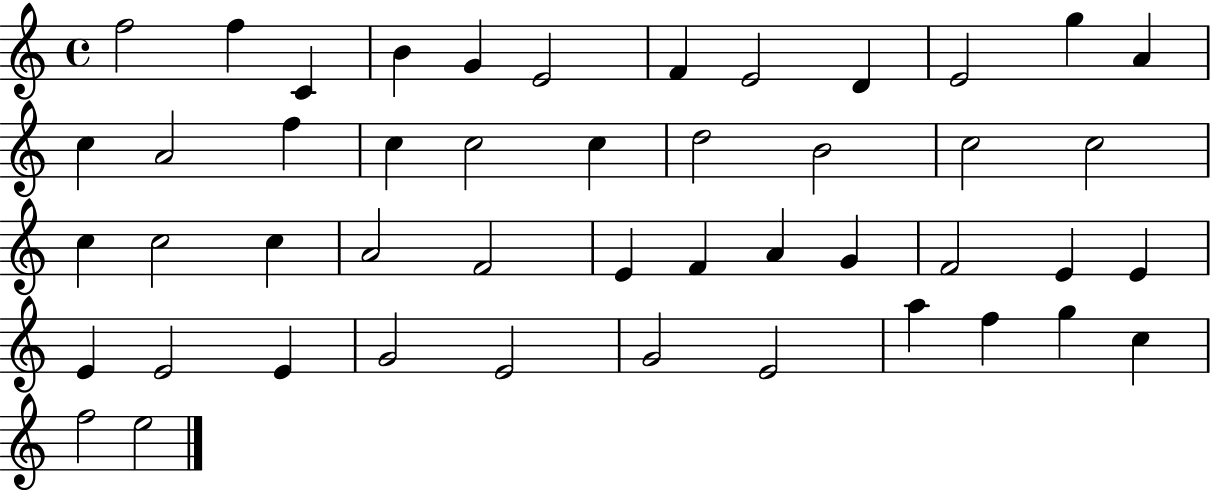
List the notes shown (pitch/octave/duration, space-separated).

F5/h F5/q C4/q B4/q G4/q E4/h F4/q E4/h D4/q E4/h G5/q A4/q C5/q A4/h F5/q C5/q C5/h C5/q D5/h B4/h C5/h C5/h C5/q C5/h C5/q A4/h F4/h E4/q F4/q A4/q G4/q F4/h E4/q E4/q E4/q E4/h E4/q G4/h E4/h G4/h E4/h A5/q F5/q G5/q C5/q F5/h E5/h